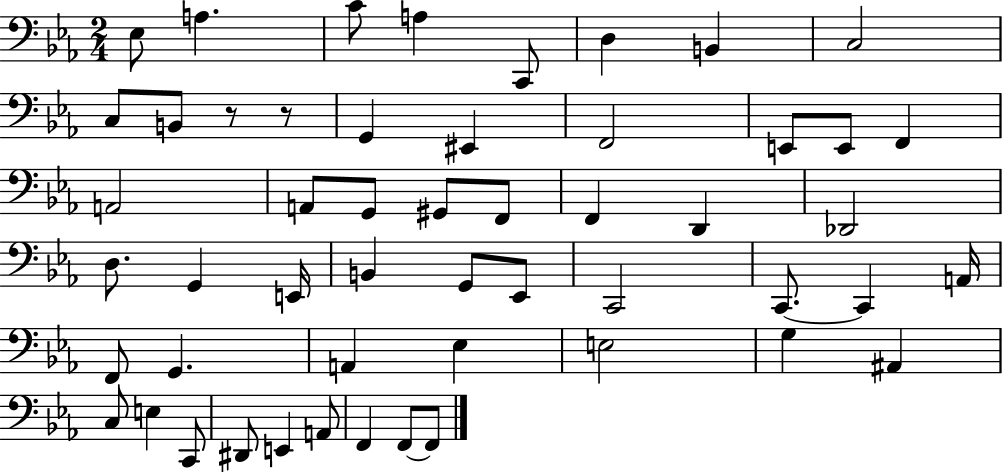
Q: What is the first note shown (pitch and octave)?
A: Eb3